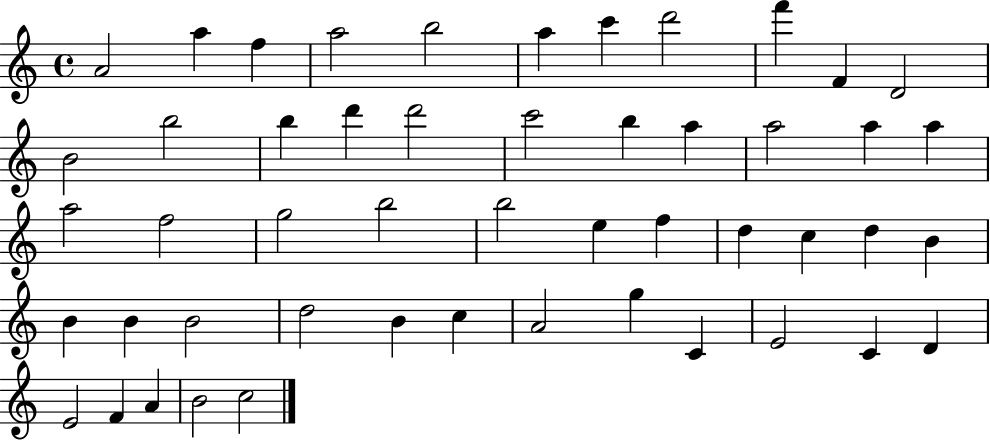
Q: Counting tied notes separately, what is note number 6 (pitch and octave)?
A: A5